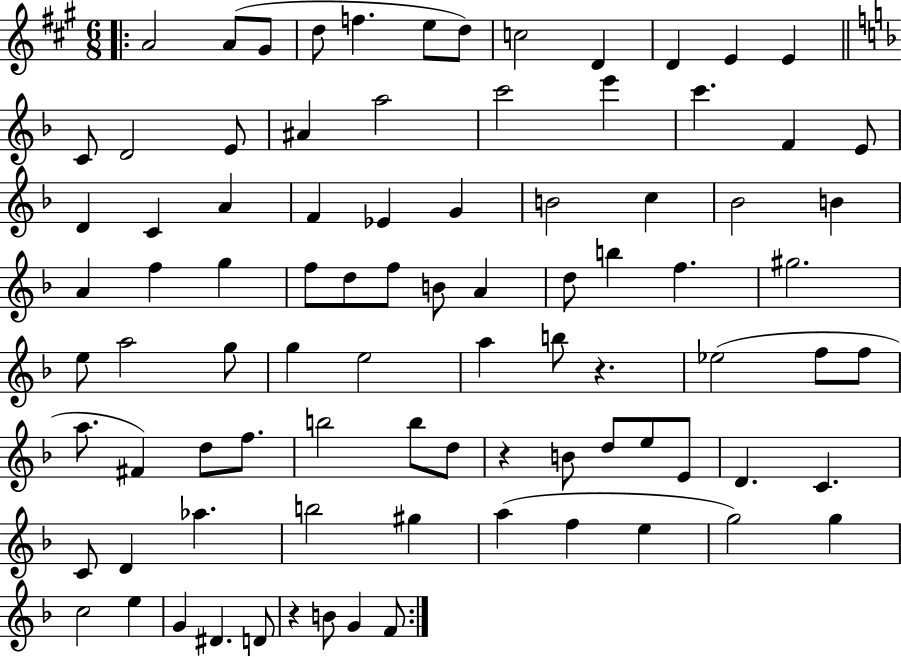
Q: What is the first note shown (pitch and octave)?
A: A4